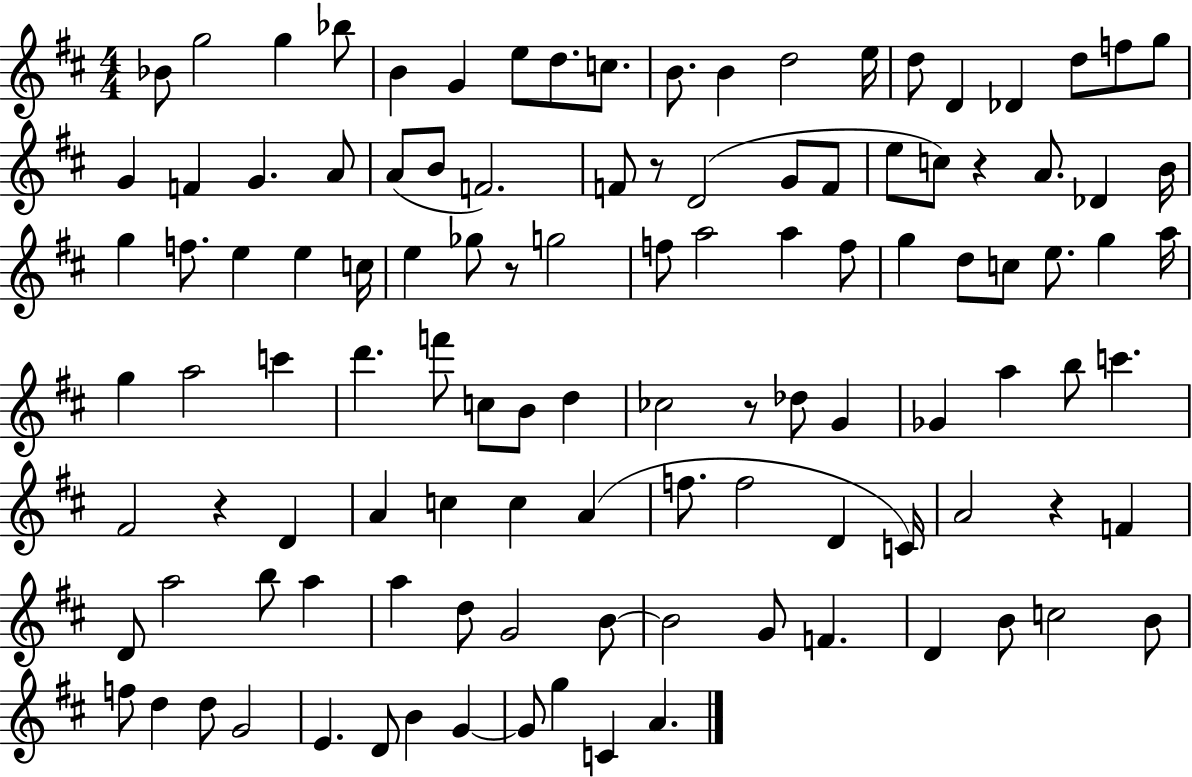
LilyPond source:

{
  \clef treble
  \numericTimeSignature
  \time 4/4
  \key d \major
  bes'8 g''2 g''4 bes''8 | b'4 g'4 e''8 d''8. c''8. | b'8. b'4 d''2 e''16 | d''8 d'4 des'4 d''8 f''8 g''8 | \break g'4 f'4 g'4. a'8 | a'8( b'8 f'2.) | f'8 r8 d'2( g'8 f'8 | e''8 c''8) r4 a'8. des'4 b'16 | \break g''4 f''8. e''4 e''4 c''16 | e''4 ges''8 r8 g''2 | f''8 a''2 a''4 f''8 | g''4 d''8 c''8 e''8. g''4 a''16 | \break g''4 a''2 c'''4 | d'''4. f'''8 c''8 b'8 d''4 | ces''2 r8 des''8 g'4 | ges'4 a''4 b''8 c'''4. | \break fis'2 r4 d'4 | a'4 c''4 c''4 a'4( | f''8. f''2 d'4 c'16) | a'2 r4 f'4 | \break d'8 a''2 b''8 a''4 | a''4 d''8 g'2 b'8~ | b'2 g'8 f'4. | d'4 b'8 c''2 b'8 | \break f''8 d''4 d''8 g'2 | e'4. d'8 b'4 g'4~ | g'8 g''4 c'4 a'4. | \bar "|."
}